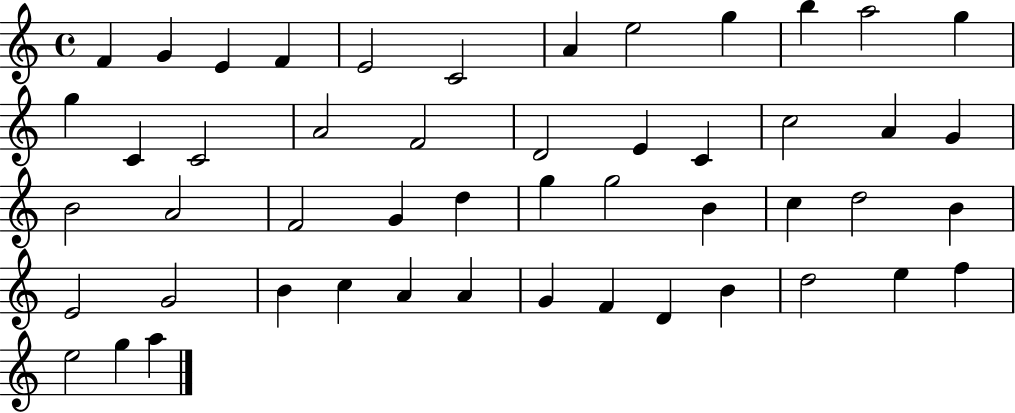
{
  \clef treble
  \time 4/4
  \defaultTimeSignature
  \key c \major
  f'4 g'4 e'4 f'4 | e'2 c'2 | a'4 e''2 g''4 | b''4 a''2 g''4 | \break g''4 c'4 c'2 | a'2 f'2 | d'2 e'4 c'4 | c''2 a'4 g'4 | \break b'2 a'2 | f'2 g'4 d''4 | g''4 g''2 b'4 | c''4 d''2 b'4 | \break e'2 g'2 | b'4 c''4 a'4 a'4 | g'4 f'4 d'4 b'4 | d''2 e''4 f''4 | \break e''2 g''4 a''4 | \bar "|."
}